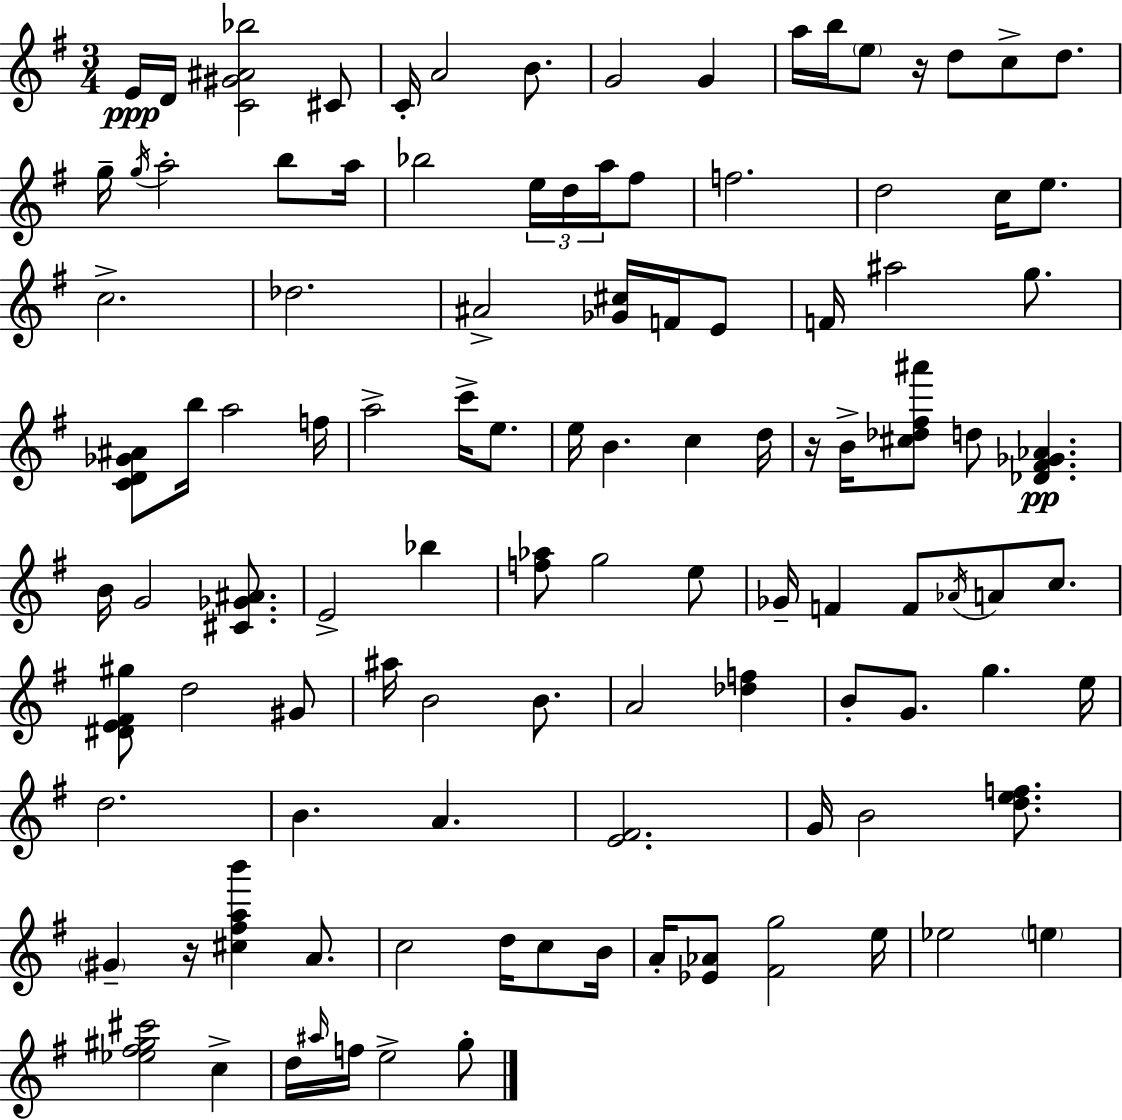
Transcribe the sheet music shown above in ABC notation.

X:1
T:
M:3/4
L:1/8
K:G
!ppp!E/2 D/2 [C^G^A_b]4 ^C | .C/2 A4 B3/2 | G4 G2 | a/2 b/2 e z/2 d !accent!c d3/2 |
!tenuto!g/2 {/g/2} .a4 b a/2 | _b4 (3e/2 d/2 a/2 f | =f6 | d4 c/2 e3/2 |
!accent!c6 | _d6 | !accent!^A4 [_G^c]/2 =F/2 E | =F/2 ^a4 g3/2 |
[CD_G^A] b/2 =a4 =f/2 | !accent!a4 !accent!c'/2 e3/2 | e/2 B3 c2 d/2 | z/2 !accent!B/2 [^c_df^a'] =d !pp![_DF_G_A]3 |
B/2 G4 [^C_G^A]3/2 | !accent!E4 _b2 | [=f_a] g4 e | !tenuto!_G/2 =F2 =F {/_A/2} =A c3/2 |
[^DEF^g] =d4 ^G | ^a/2 B4 B3/2 | A4 [_d=f]2 | .B G3/2 g3 e/2 |
d6 | B3 A3 | [EF]6 | G/2 B4 [de=f]3/2 |
!tenuto!^G2 z/2 [^cfab']2 A3/2 | c4 d/2 c B/2 | .A/2 [_E_A] [Fg]4 =e/2 | _e4 =e2 |
[_ef^g^c']4 !accent!=c2 | d/2 {^a/2} =f/2 !accent!e4 .g |]